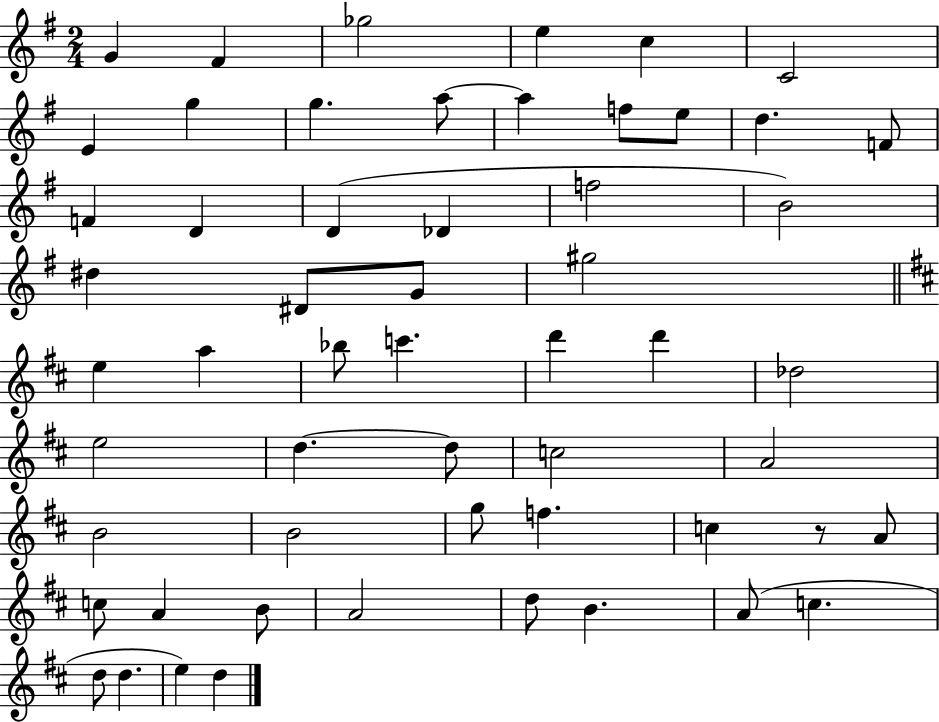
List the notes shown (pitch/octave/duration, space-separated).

G4/q F#4/q Gb5/h E5/q C5/q C4/h E4/q G5/q G5/q. A5/e A5/q F5/e E5/e D5/q. F4/e F4/q D4/q D4/q Db4/q F5/h B4/h D#5/q D#4/e G4/e G#5/h E5/q A5/q Bb5/e C6/q. D6/q D6/q Db5/h E5/h D5/q. D5/e C5/h A4/h B4/h B4/h G5/e F5/q. C5/q R/e A4/e C5/e A4/q B4/e A4/h D5/e B4/q. A4/e C5/q. D5/e D5/q. E5/q D5/q